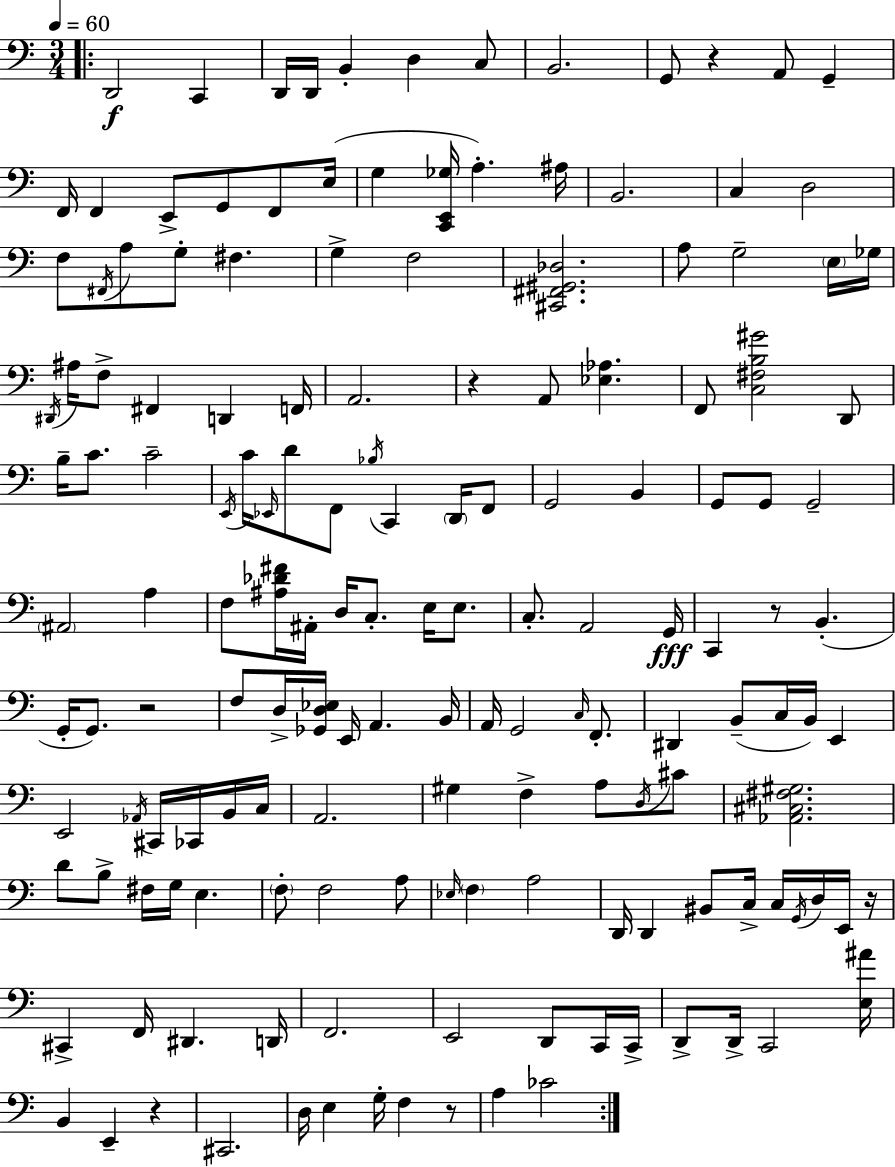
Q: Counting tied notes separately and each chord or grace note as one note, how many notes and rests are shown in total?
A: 157